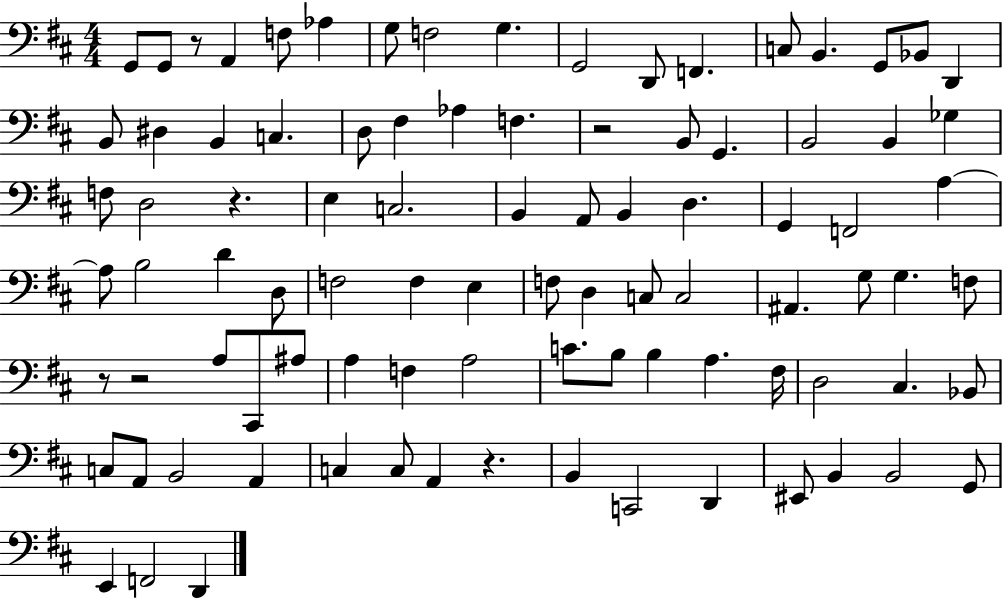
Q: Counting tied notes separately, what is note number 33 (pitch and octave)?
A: C3